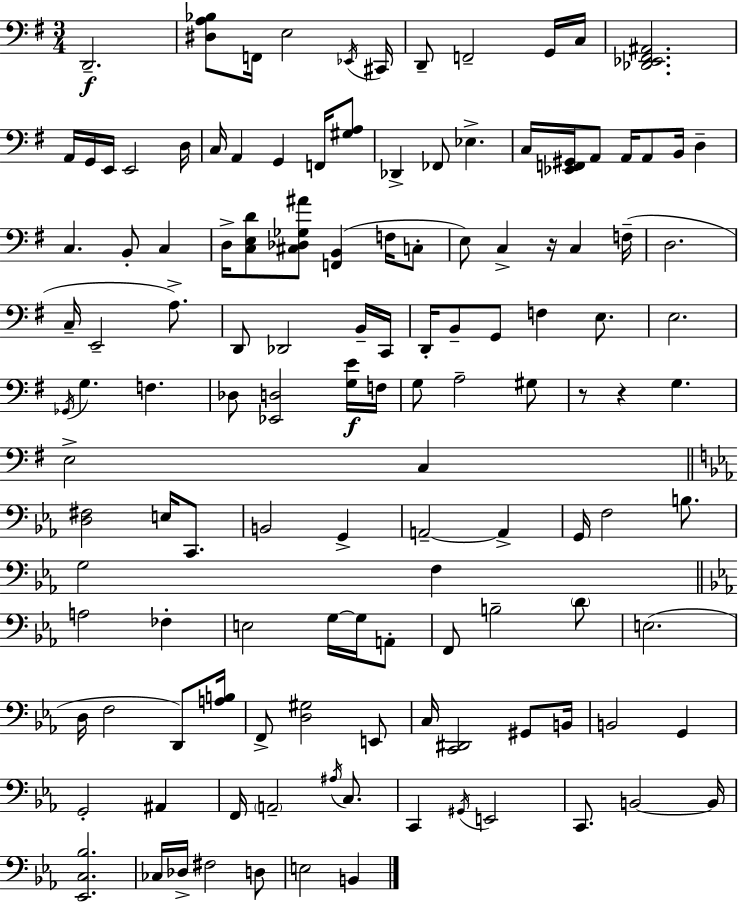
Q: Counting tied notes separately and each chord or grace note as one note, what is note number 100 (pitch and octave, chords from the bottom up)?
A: E2